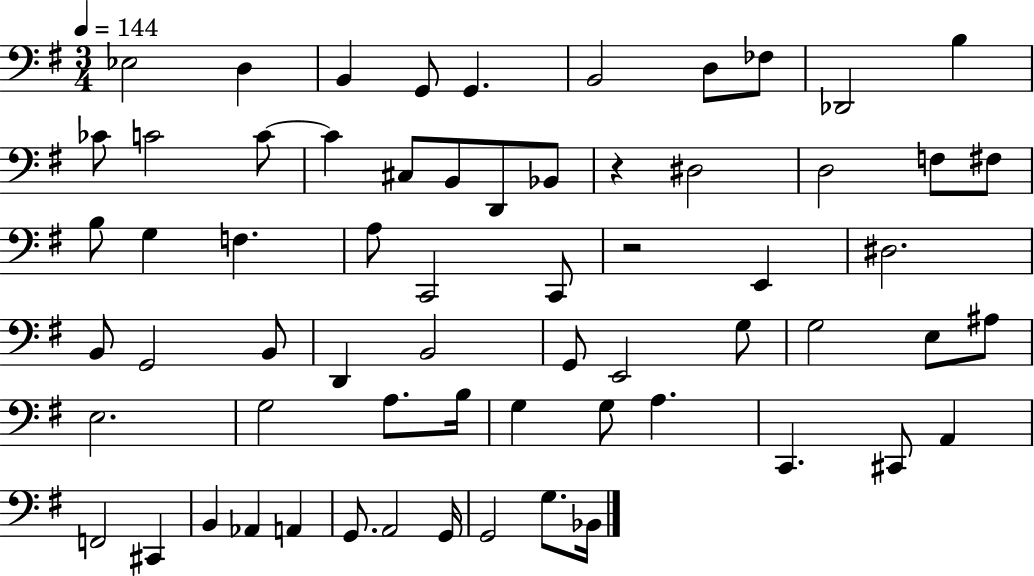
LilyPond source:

{
  \clef bass
  \numericTimeSignature
  \time 3/4
  \key g \major
  \tempo 4 = 144
  ees2 d4 | b,4 g,8 g,4. | b,2 d8 fes8 | des,2 b4 | \break ces'8 c'2 c'8~ | c'4 cis8 b,8 d,8 bes,8 | r4 dis2 | d2 f8 fis8 | \break b8 g4 f4. | a8 c,2 c,8 | r2 e,4 | dis2. | \break b,8 g,2 b,8 | d,4 b,2 | g,8 e,2 g8 | g2 e8 ais8 | \break e2. | g2 a8. b16 | g4 g8 a4. | c,4. cis,8 a,4 | \break f,2 cis,4 | b,4 aes,4 a,4 | g,8. a,2 g,16 | g,2 g8. bes,16 | \break \bar "|."
}